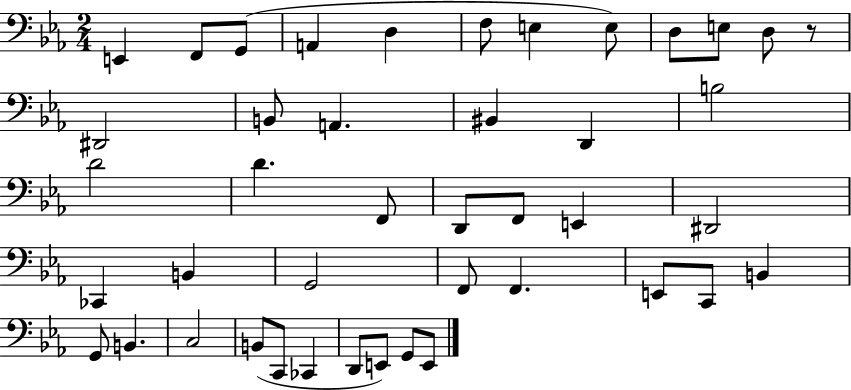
E2/q F2/e G2/e A2/q D3/q F3/e E3/q E3/e D3/e E3/e D3/e R/e D#2/h B2/e A2/q. B#2/q D2/q B3/h D4/h D4/q. F2/e D2/e F2/e E2/q D#2/h Cb2/q B2/q G2/h F2/e F2/q. E2/e C2/e B2/q G2/e B2/q. C3/h B2/e C2/e Cb2/q D2/e E2/e G2/e E2/e